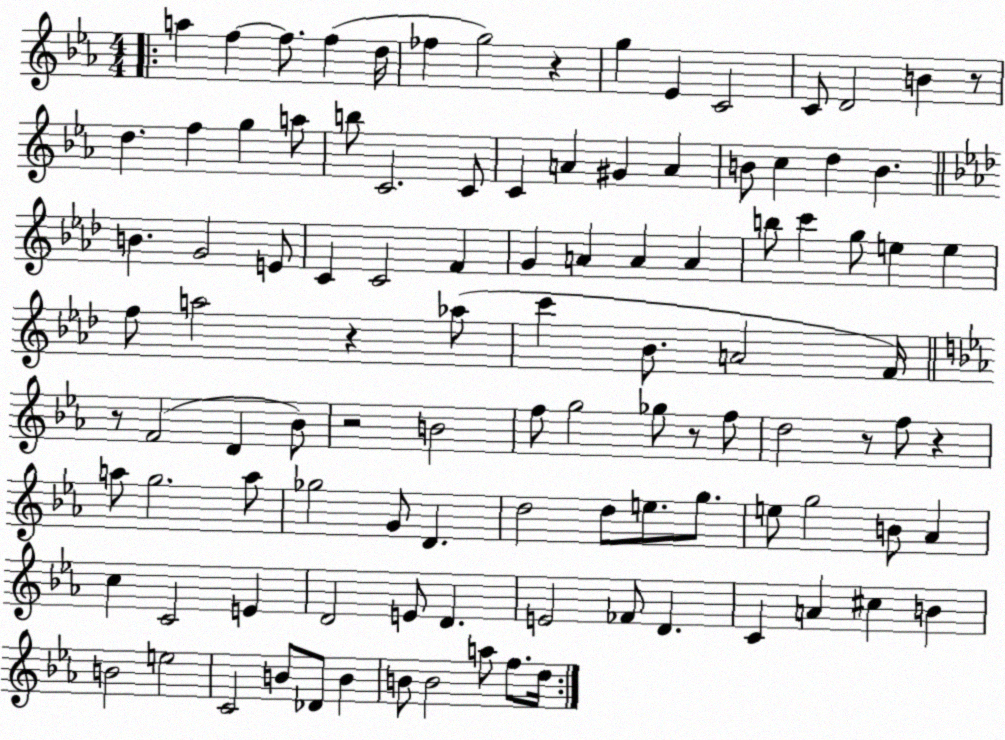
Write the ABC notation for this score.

X:1
T:
M:4/4
L:1/8
K:Eb
|: =a2 f2- f3/2 (f2 d/2 | _f2 g4) z2 | g2 E2 C4 | C D4 =B2 z |
d3 f2 g2 =a | =b C6 C | C2 =A2 ^G2 =A2 | =B c2 d2 =B3 ||
K:Fm
=B3 G4 =E | C2 C4 F2 | G2 =A2 =A2 =A2 | =b c'2 g =e2 =e2 |
f =a4 z2 (_a | c'2 B3/2 =A4 F/2) ||
K:Eb
z (F4 D2 B) | z4 =B4 | f g4 _g z f | d4 z f z2 |
=a g6 =a | _g4 =G D3 | d4 d =e3/2 g3/2 | =e g4 =B A2 |
c2 C4 =E2 | D4 =E D3 | =E4 _F D3 | C2 =A2 ^c2 =B2 |
=B4 =e4 | C4 =B _D =B2 | =B =B4 =a f3/2 d/2 :|